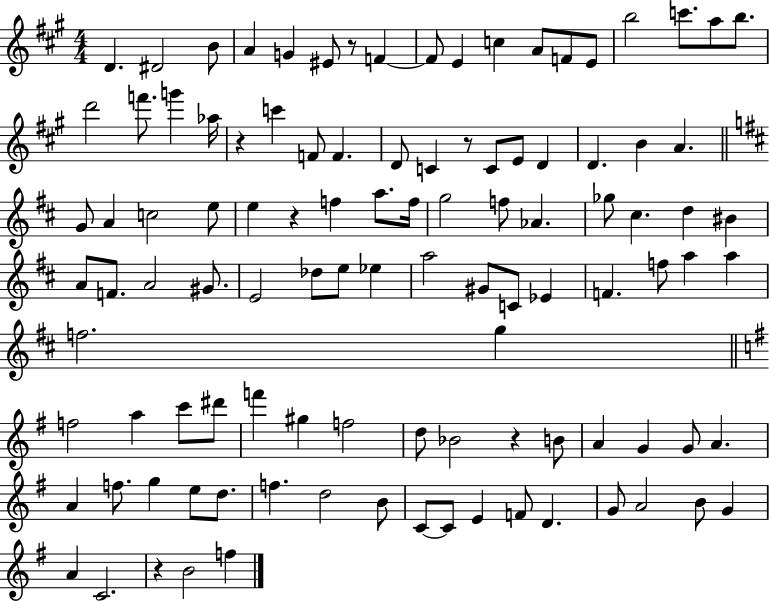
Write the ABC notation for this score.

X:1
T:
M:4/4
L:1/8
K:A
D3 ^D4 B | A2 =G2 ^E z =F2- | =F E2 =c2 A =F E | b4 =c'3/2 a b3/2 |
d'4 =f'3/2 =g'2 _a/2 | z2 =c'2 =F =F3 | D =C2 z =C E D2 | D3 B2 A3 ||
K:D
G A2 =c4 e | e2 z2 =f2 a3/2 =f/2 | g4 =f _A3 | _g c3 d2 ^B2 |
A =F3/2 A4 ^G3/2 | E4 _d e _e2 | a4 ^G =C _E2 | =F3 =f a2 a2 |
=f6 g2 ||
K:Em
=f4 a2 c' ^d' | =f'2 ^g2 =f4 | d _B4 z2 =B | A2 G2 G A3 |
A2 =f3/2 g2 e d3/2 | =f3 d4 B | C- C E2 =F D3 | G A4 B G2 |
A2 C6 | z2 B4 =f2 |]